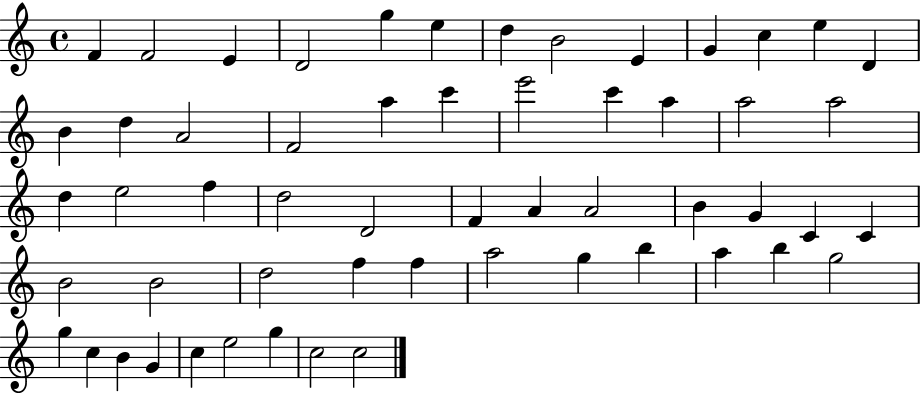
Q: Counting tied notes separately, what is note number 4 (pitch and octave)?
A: D4